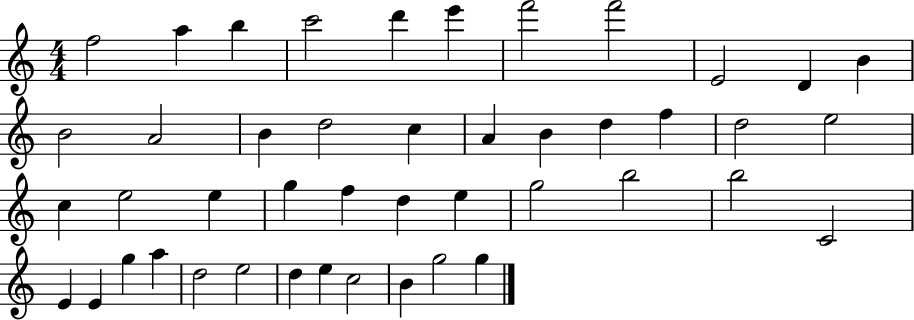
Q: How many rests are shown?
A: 0